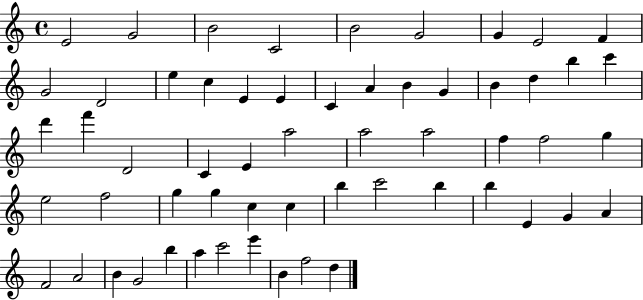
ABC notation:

X:1
T:
M:C
L:1/8
K:C
E4 G4 | B4 C4 | B4 G4 | G2 E4 F2 |
G4 D4 | e2 c2 E2 E2 | C2 A2 B2 G2 | B2 d2 b2 c'2 |
d'2 f'2 D4 | C2 E2 a4 | a4 a4 | f2 f4 g2 |
e4 f4 | g2 g2 c2 c2 | b2 c'4 b2 | b2 E2 G2 A2 |
F4 A4 | B2 G4 b2 | a2 c'4 e'2 | B2 f4 d2 |]